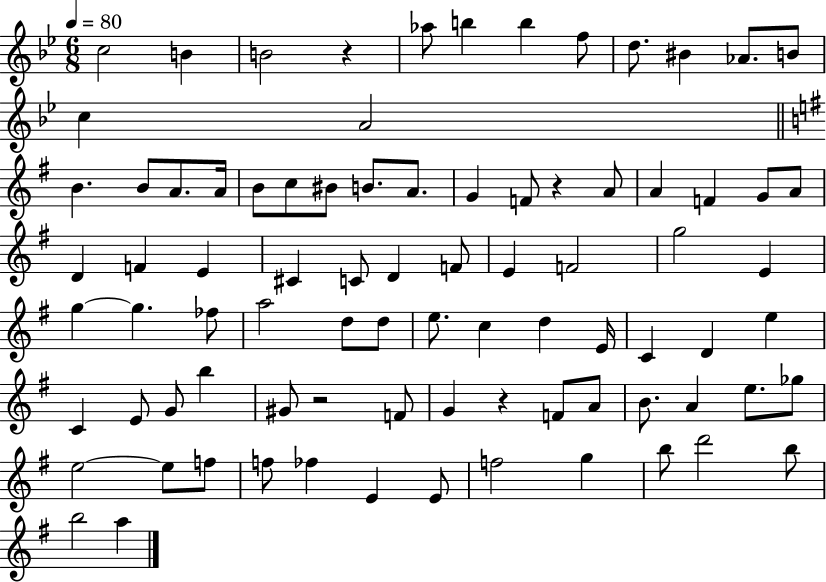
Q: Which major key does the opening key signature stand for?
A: Bb major